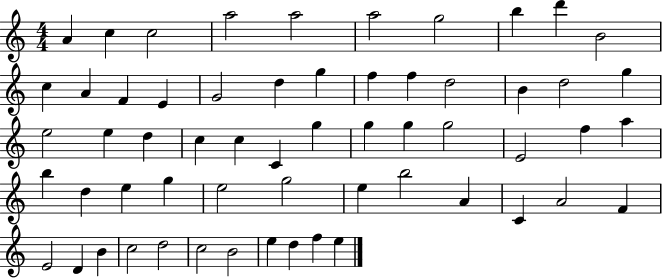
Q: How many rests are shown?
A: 0